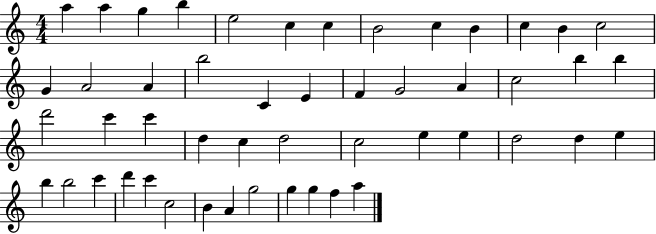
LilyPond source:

{
  \clef treble
  \numericTimeSignature
  \time 4/4
  \key c \major
  a''4 a''4 g''4 b''4 | e''2 c''4 c''4 | b'2 c''4 b'4 | c''4 b'4 c''2 | \break g'4 a'2 a'4 | b''2 c'4 e'4 | f'4 g'2 a'4 | c''2 b''4 b''4 | \break d'''2 c'''4 c'''4 | d''4 c''4 d''2 | c''2 e''4 e''4 | d''2 d''4 e''4 | \break b''4 b''2 c'''4 | d'''4 c'''4 c''2 | b'4 a'4 g''2 | g''4 g''4 f''4 a''4 | \break \bar "|."
}